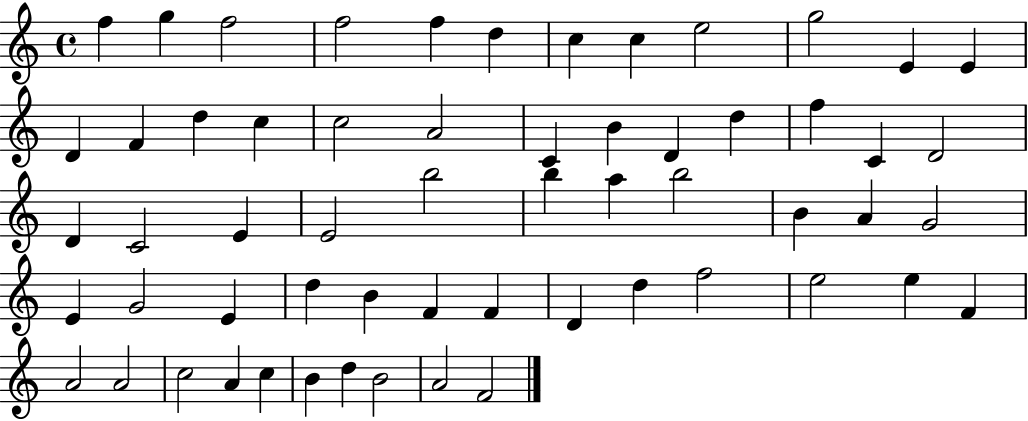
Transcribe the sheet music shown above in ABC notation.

X:1
T:
M:C
L:1/8
K:C
f2 g2 f4 | f4 f2 d2 | c2 c2 e4 | g4 E2 E2 |
D2 F2 d2 c2 | c4 A4 | C2 B2 D2 d2 | f2 C2 D4 |
D2 C4 E2 | E4 b4 | b2 a2 b4 | B2 A2 G4 |
E2 G4 E2 | d2 B2 F2 F2 | D2 d2 f4 | e4 e2 F2 |
A4 A4 | c4 A2 c2 | B2 d2 B4 | A4 F4 |]